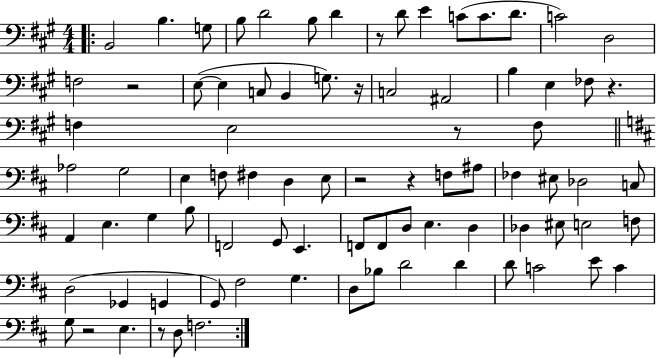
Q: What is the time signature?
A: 4/4